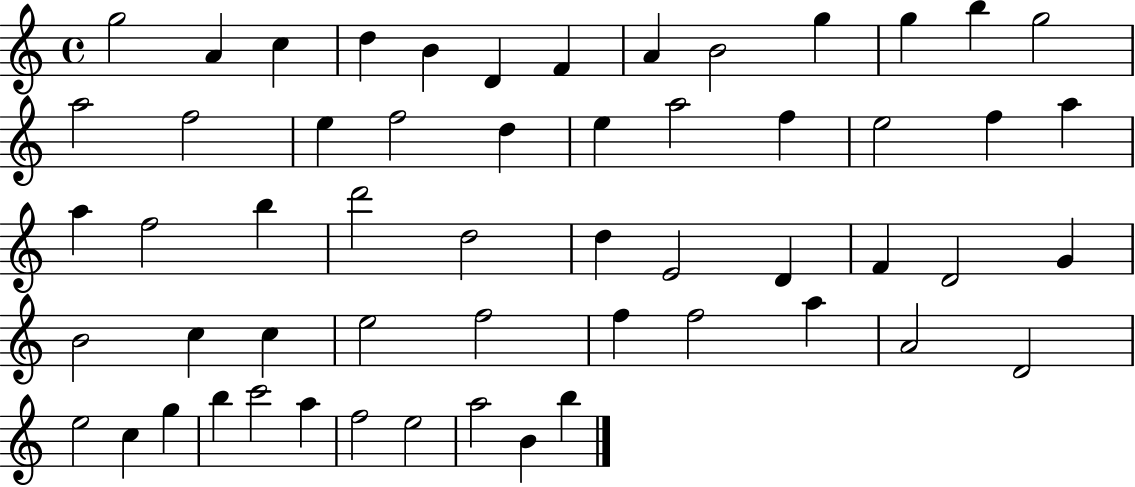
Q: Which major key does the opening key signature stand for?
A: C major